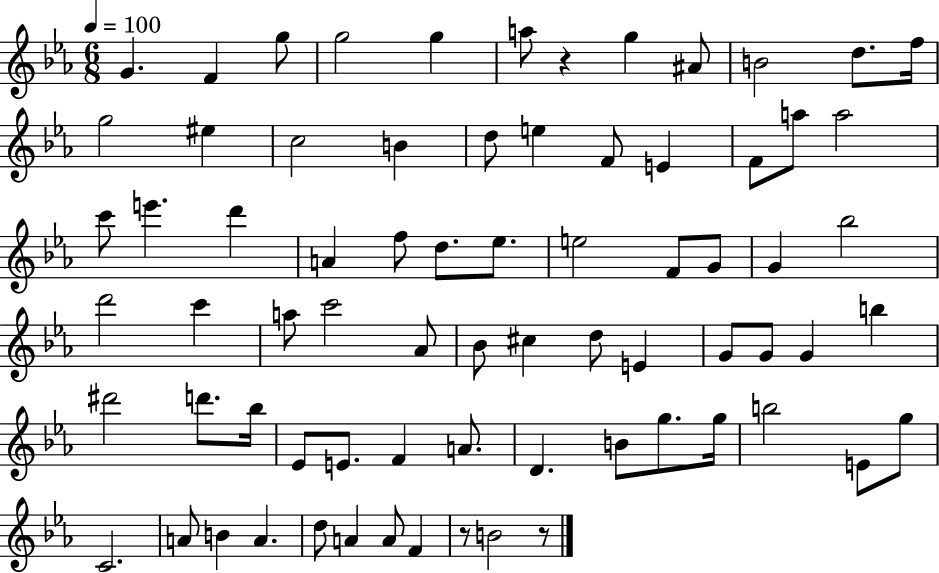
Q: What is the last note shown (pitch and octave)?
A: B4